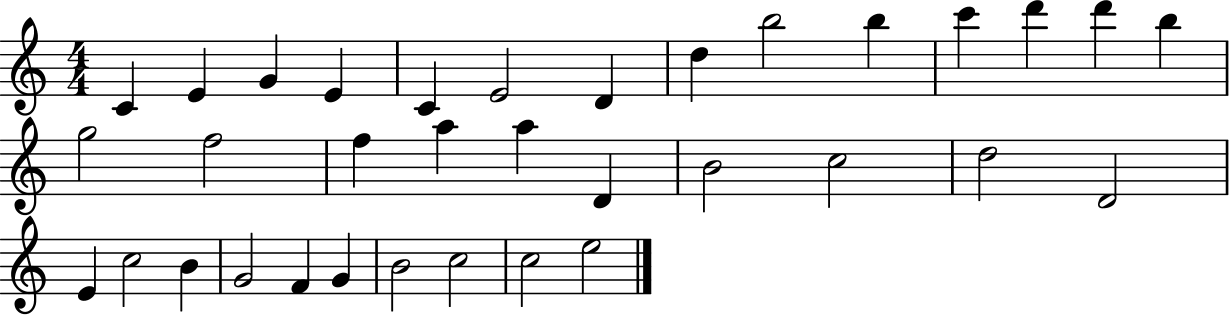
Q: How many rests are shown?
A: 0